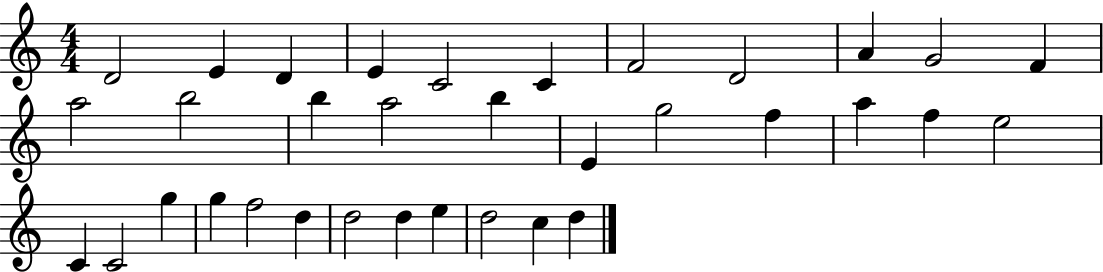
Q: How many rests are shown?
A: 0